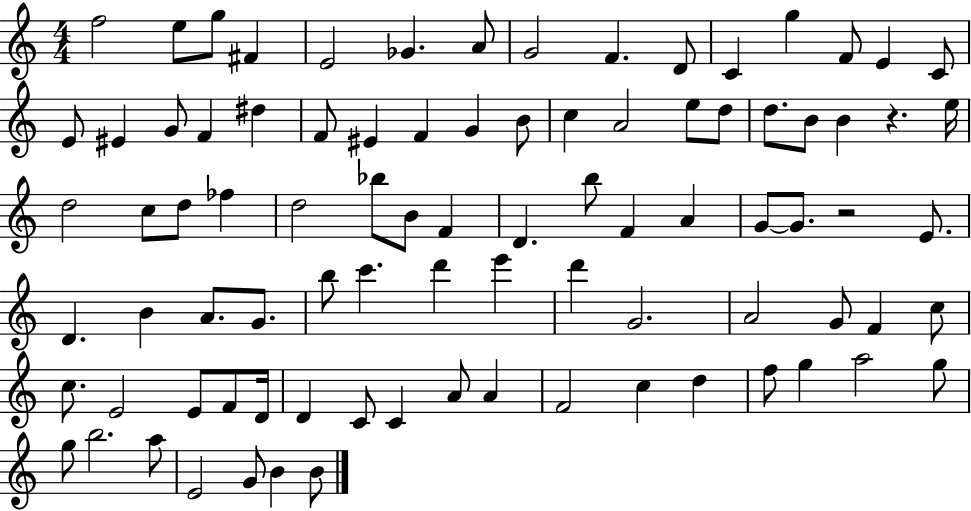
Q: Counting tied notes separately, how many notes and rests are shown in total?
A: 88